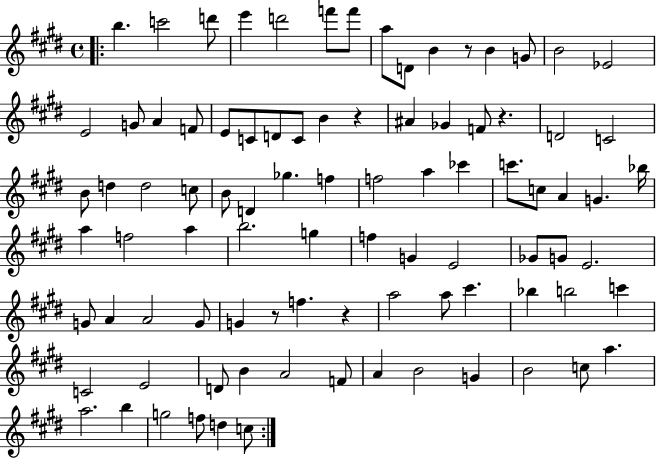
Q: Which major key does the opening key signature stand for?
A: E major